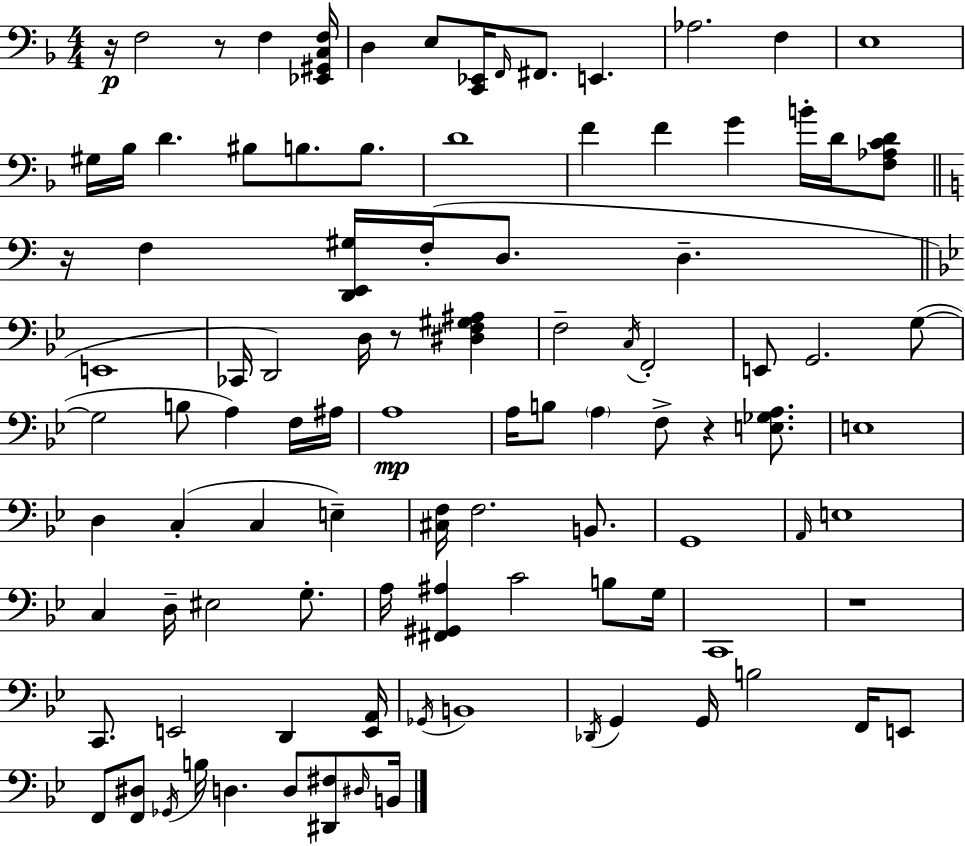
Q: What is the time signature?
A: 4/4